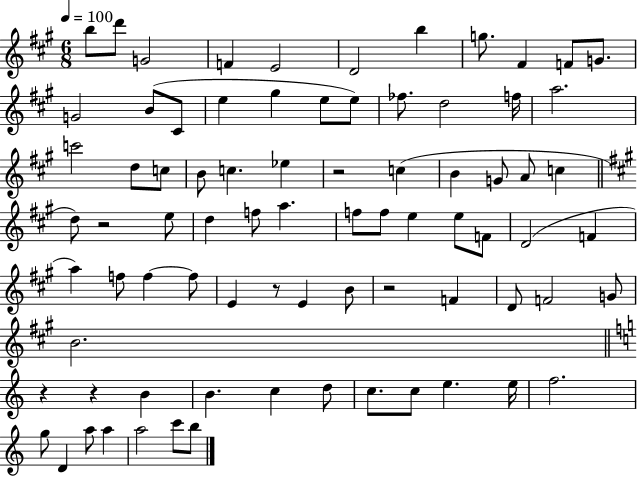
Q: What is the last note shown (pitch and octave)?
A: B5